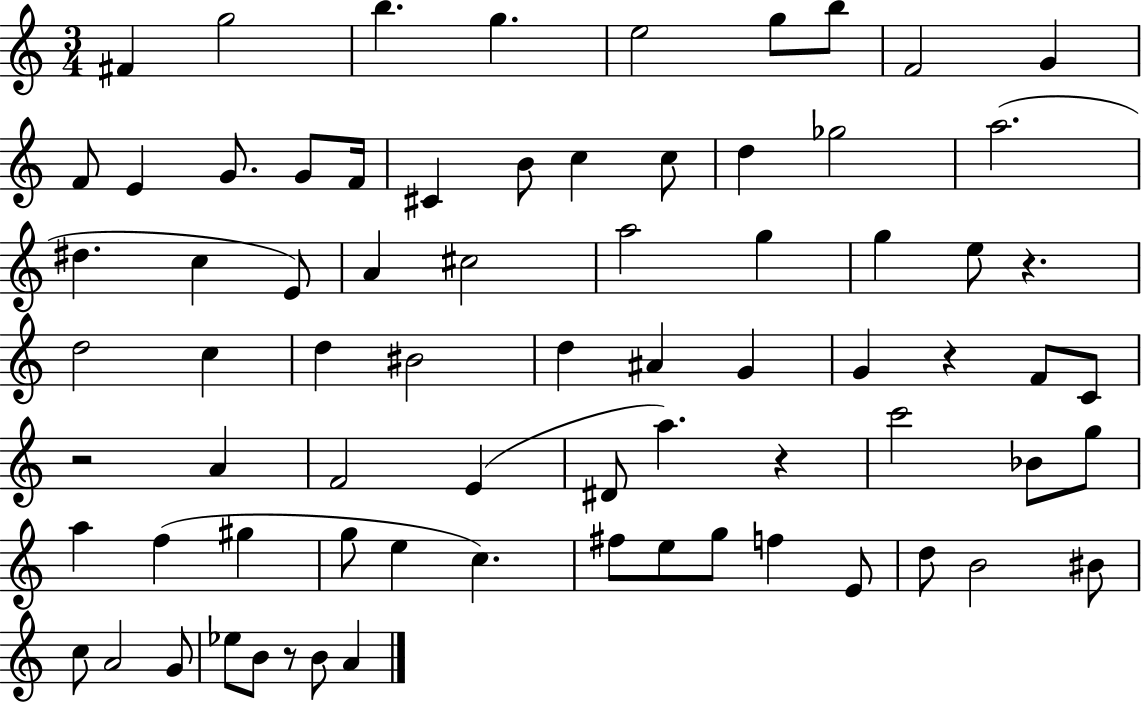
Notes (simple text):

F#4/q G5/h B5/q. G5/q. E5/h G5/e B5/e F4/h G4/q F4/e E4/q G4/e. G4/e F4/s C#4/q B4/e C5/q C5/e D5/q Gb5/h A5/h. D#5/q. C5/q E4/e A4/q C#5/h A5/h G5/q G5/q E5/e R/q. D5/h C5/q D5/q B#4/h D5/q A#4/q G4/q G4/q R/q F4/e C4/e R/h A4/q F4/h E4/q D#4/e A5/q. R/q C6/h Bb4/e G5/e A5/q F5/q G#5/q G5/e E5/q C5/q. F#5/e E5/e G5/e F5/q E4/e D5/e B4/h B#4/e C5/e A4/h G4/e Eb5/e B4/e R/e B4/e A4/q